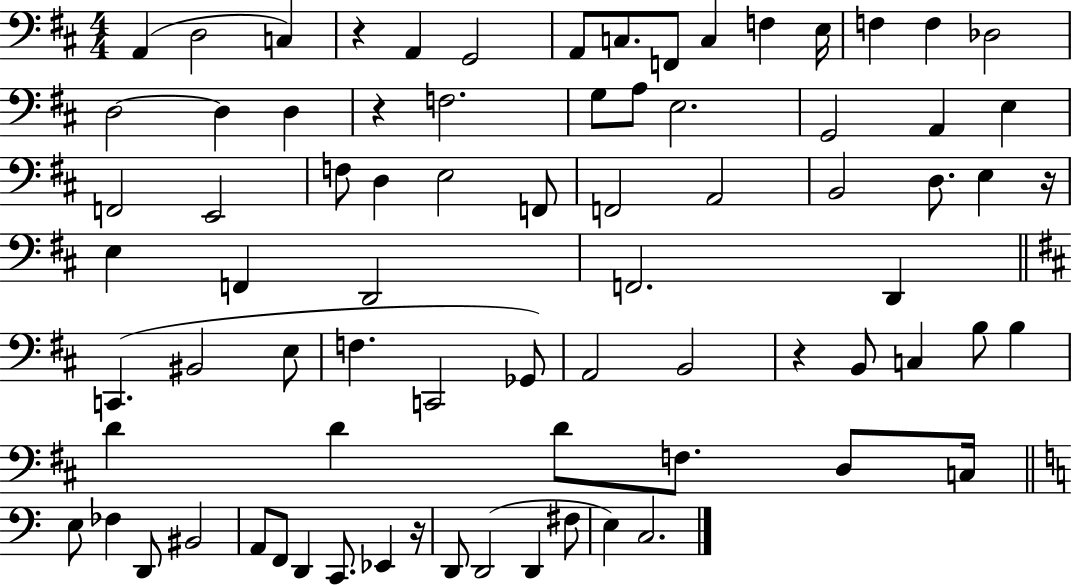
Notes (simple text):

A2/q D3/h C3/q R/q A2/q G2/h A2/e C3/e. F2/e C3/q F3/q E3/s F3/q F3/q Db3/h D3/h D3/q D3/q R/q F3/h. G3/e A3/e E3/h. G2/h A2/q E3/q F2/h E2/h F3/e D3/q E3/h F2/e F2/h A2/h B2/h D3/e. E3/q R/s E3/q F2/q D2/h F2/h. D2/q C2/q. B#2/h E3/e F3/q. C2/h Gb2/e A2/h B2/h R/q B2/e C3/q B3/e B3/q D4/q D4/q D4/e F3/e. D3/e C3/s E3/e Fb3/q D2/e B#2/h A2/e F2/e D2/q C2/e. Eb2/q R/s D2/e D2/h D2/q F#3/e E3/q C3/h.